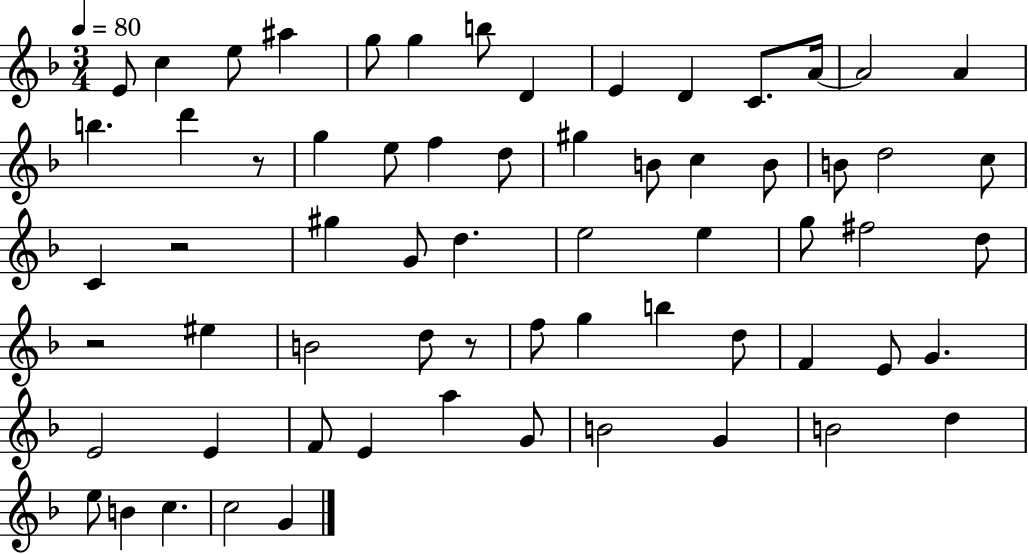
X:1
T:
M:3/4
L:1/8
Q:1/4=80
K:F
E c2 e ^a2 | g g2 =b D2 | E2 D2 C3/2 A/2- | A4 A2 |
=b3 d'2 z | g2 e f2 d | ^g2 =B c2 =B | =B d4 c |
C2 z4 | ^g2 =G d3 | e4 e2 | g ^f4 d |
z4 ^e2 | =B4 d z | f g2 =b2 d | F2 E G3 |
E4 E2 | F E2 a2 G | =B4 G2 | =B4 d2 |
e =B2 c3 | c4 G2 |]